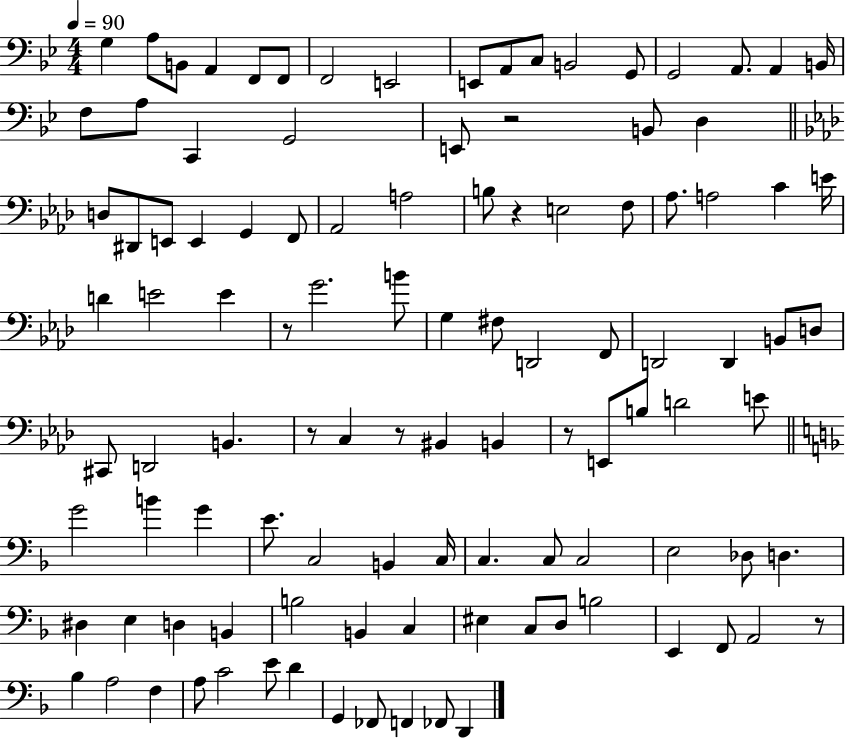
X:1
T:
M:4/4
L:1/8
Q:1/4=90
K:Bb clef=bass
G,2 A, =B,, A,,2 F,, F,, | F,,4 =E,,4 | =E,, A,, C, =B,,4 G,, | G,,4 A,,3/2 A,,2 =B,,/2 |
F, A, C,,2 G,,4 | =E,, z4 =B,, D,2 ||
K:Ab clef=bass
=D, ^D,, =E,, =E,,2 G,,2 F,, | A,,4 =A,4 | =B, z2 =E,4 F, | A,3/2 =A,4 C2 =E/2 |
=D2 =E4 =E2 | z G6 =B | G,2 ^F, =D,,4 =F,, | =D,,4 =D,,2 =B,, =D, |
^C,, =D,,4 =B,,3 | z C,2 z ^B,,2 =B,,2 | z =E,, =B, =D4 =E ||
K:Dm clef=bass
G4 =B2 G2 | E3/2 C,4 =B,,2 C,/2 | C,3 C, C,4 | E,4 _D, =D,3 |
^D,2 E,2 =D,2 =B,,2 | =B,4 =B,,2 C,2 | ^E,2 C, D, =B,4 | E,,2 F,, A,,4 z |
B,2 A,4 F,2 | A, C4 E D2 | G,,2 _F,, =F,,2 _F,, D,,2 |]